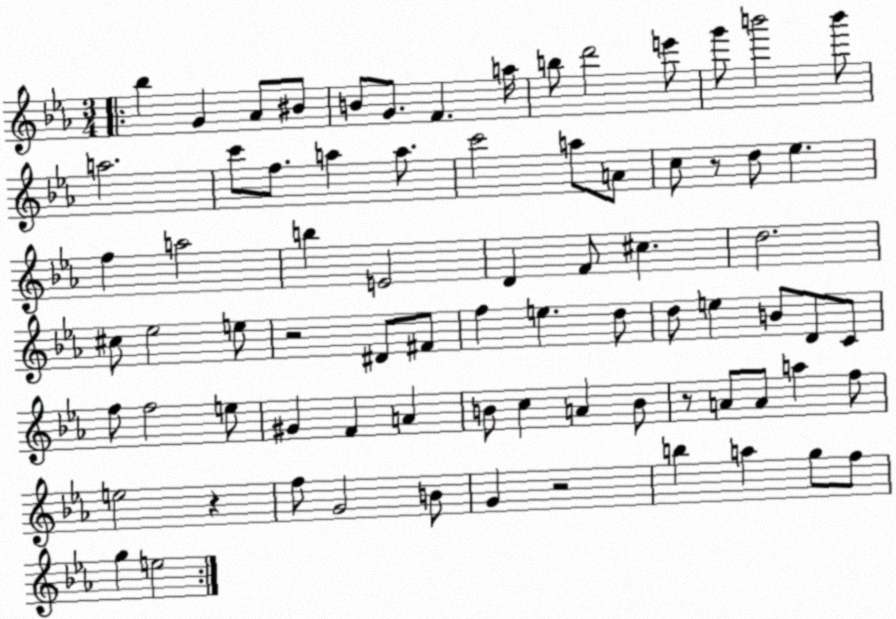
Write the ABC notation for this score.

X:1
T:
M:3/4
L:1/8
K:Eb
|: b2 G2 A ^B | =B G3/2 F3 =a/2 | =b d'4 =e' | g' =b'4 =b' |
=a6 | c' f3/2 =a2 =a3/2 | c'4 =a =A | c z d e3 |
f2 =a4 | =b2 =E4 | D2 F ^c3 | d6 |
^c e4 =e | z4 ^D ^F | f2 =e3 d | d =e2 =B D C |
f f4 =e | ^G2 F2 =A2 | =B c2 =A2 =B | z =A =A =a2 f |
=e4 z2 | f G4 =B | G2 z4 | =b2 =a2 g f |
g2 =e4 :|